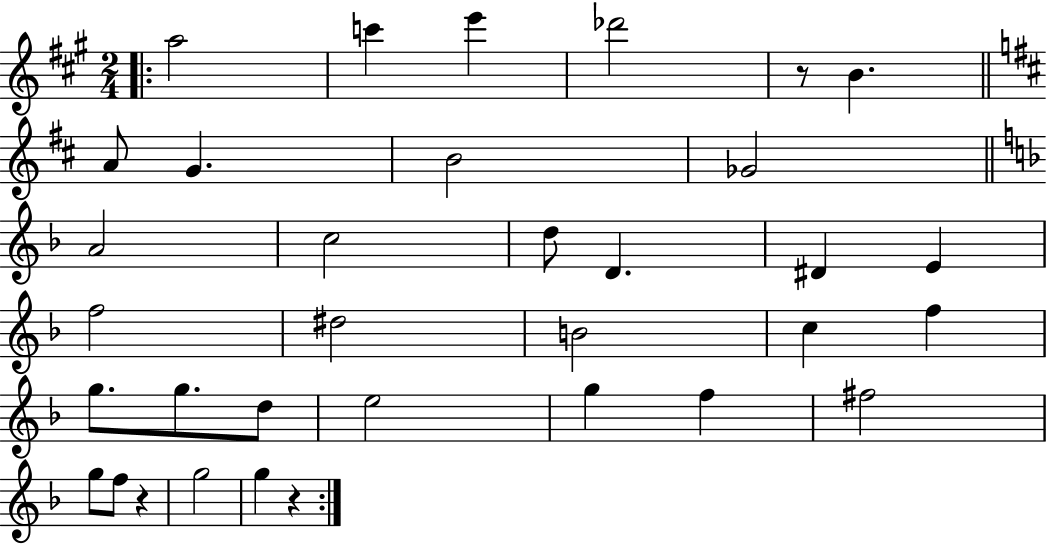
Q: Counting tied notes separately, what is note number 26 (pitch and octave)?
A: F5